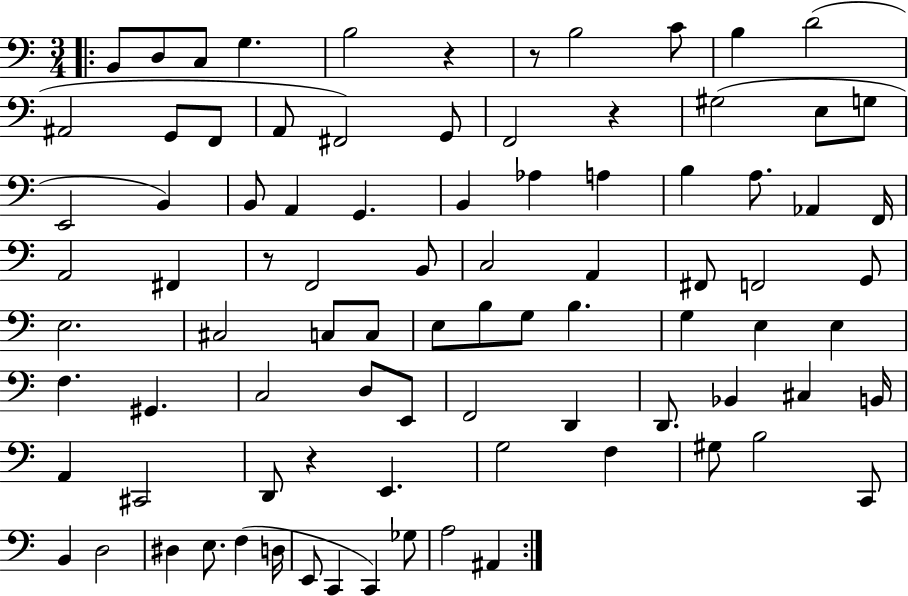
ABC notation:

X:1
T:
M:3/4
L:1/8
K:C clef=bass
|: B,, D, C, G,3 | B,4 z2 | z B,4 C | B,2 (D4 |
^A,,4 G,, F,, | A,, ^F,,4) G,, | F,,4 z2 | (^G,4 E, =G, |
E,,4 B,,2) | B,, A,,2 G,,3 | B,,2 _A,2 =A,2 | B,2 A,3/2 _A,,2 F,,/2 |
A,,4 ^F,,2 | z F,,4 B,, | C,4 A,,2 | ^F,, =F,,4 G,, |
E,6 | ^C,4 =C, =C, | E, B, G, B,3 | G,2 E,2 E,2 |
F,3 ^G,,3 | C,4 D, E,, | F,,4 D,,2 | D,,3/2 _B,,2 ^C,2 =B,,/2 |
A,,2 ^C,,4 | D,, z2 E,,3 | G,4 F,2 | ^G, B,4 C,, |
B,,2 D,4 | ^D,2 E,3/2 (F,2 =D,/2 | E,, C,,2 C,,2) _G, | A,4 ^A,,2 :|